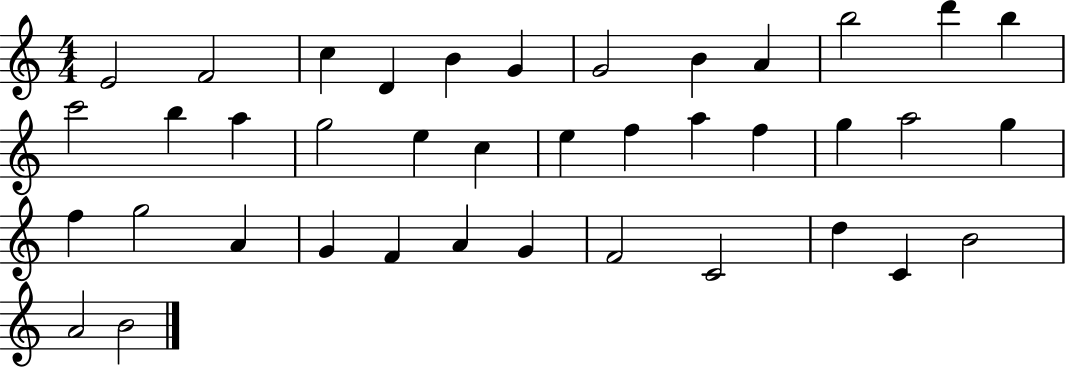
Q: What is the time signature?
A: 4/4